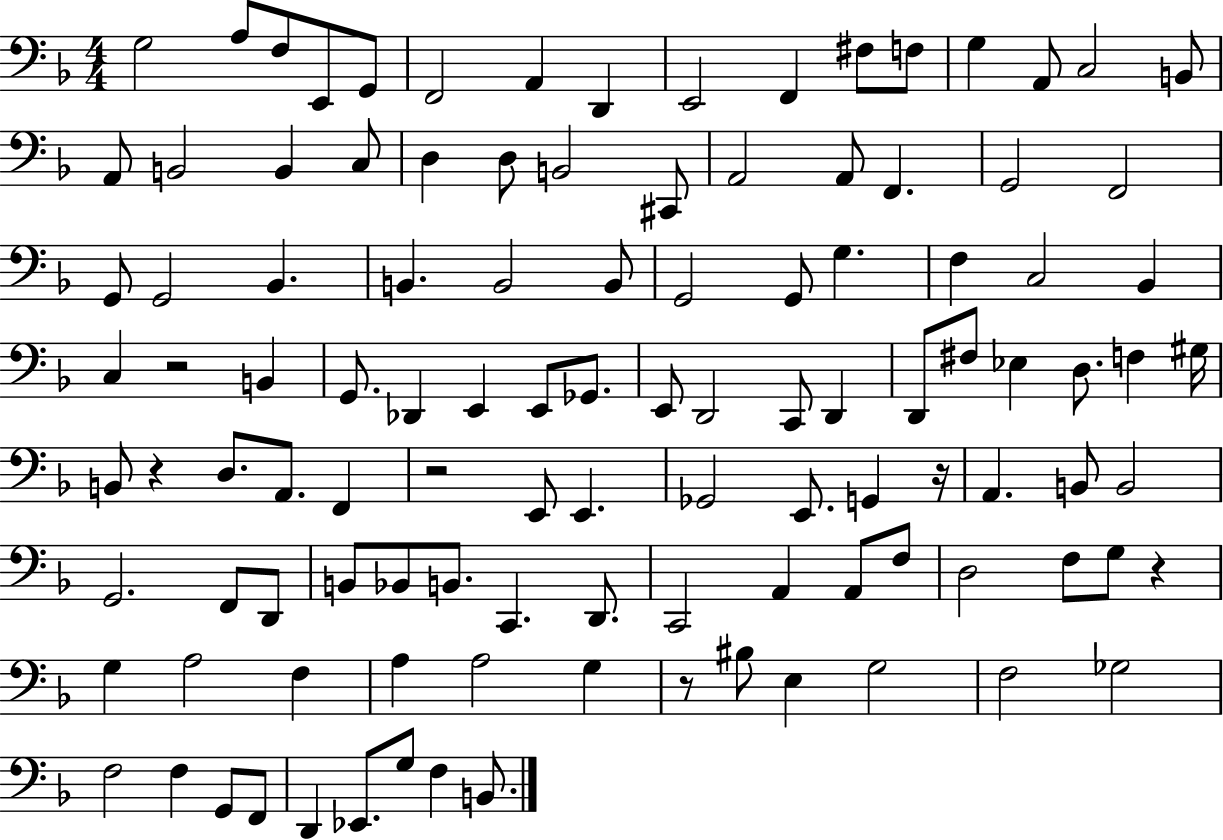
X:1
T:
M:4/4
L:1/8
K:F clef=bass
G,4 A, F, E,, G,, | F,,4 A,,2 D,,2 | E,,4 F,,2 ^F, =F, | G,2 A,, C,4 =B,, |
A,, =B,,4 =B,,2 C, | D,2 D, =B,,4 ^C,, | A,,4 A,, F,,3 | G,,4 F,,4 |
G,, G,,4 B,,3 | =B,,3 =B,,4 =B,, | G,,4 G,, G,3 | F,2 C,4 B,,2 |
C,2 z4 =B,,2 | G,,3/2 _D,,2 E,,2 E,, _G,,3/2 | E,, D,,4 C,, D,,2 | D,, ^F, _E,2 D,3/2 =F,2 ^G,/2 |
=B,, z2 D,3/2 A,,3/2 F,,2 | z4 E,, E,,3 | _G,,4 E,,3/2 =G,,2 z/2 | A,,3 =B,, =B,,4 |
G,,6 F,, D,, | =B,, _B,, =B,,3/2 C,,3 D,,3/2 | C,,4 A,,2 A,, F, | D,4 F, G, z2 |
G,2 A,4 F,2 | A,2 A,4 G,2 | z ^B, E,2 G,4 | F,4 _G,4 |
F,4 F,2 G,, F,, | D,,2 _E,,3/2 G, F,2 =B,,3/2 |]